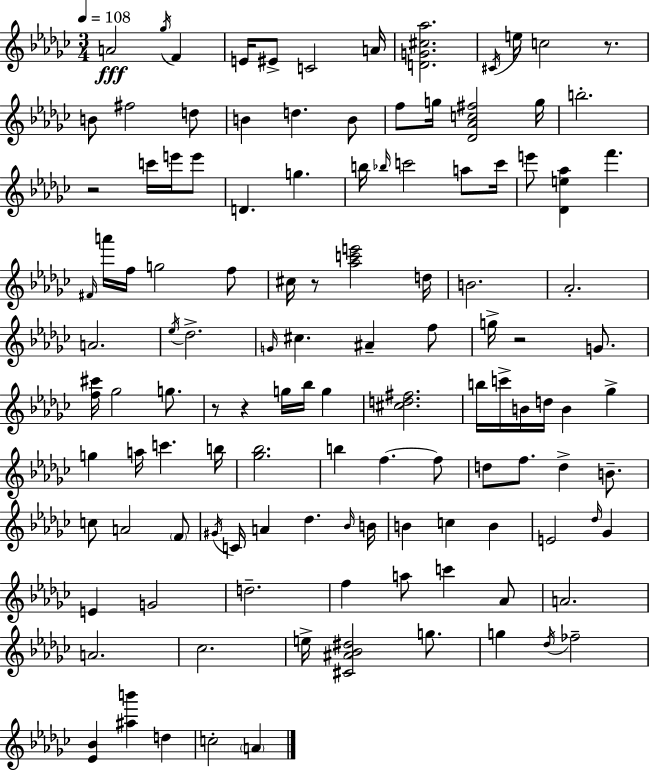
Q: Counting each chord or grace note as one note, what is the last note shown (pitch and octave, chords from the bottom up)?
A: A4